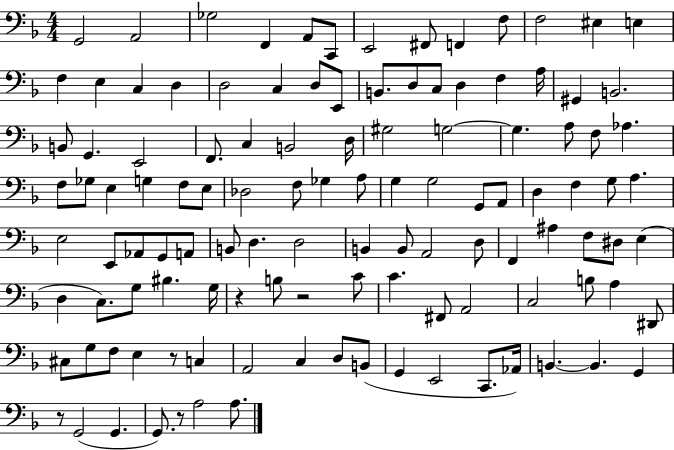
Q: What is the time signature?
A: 4/4